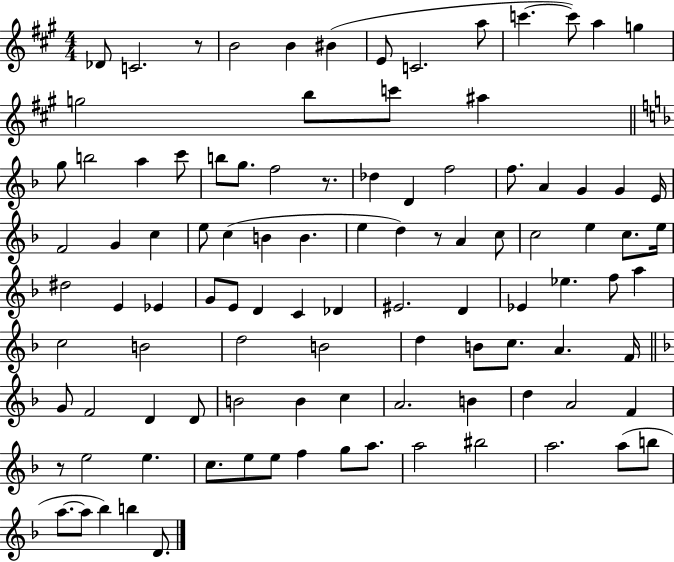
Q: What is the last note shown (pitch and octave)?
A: D4